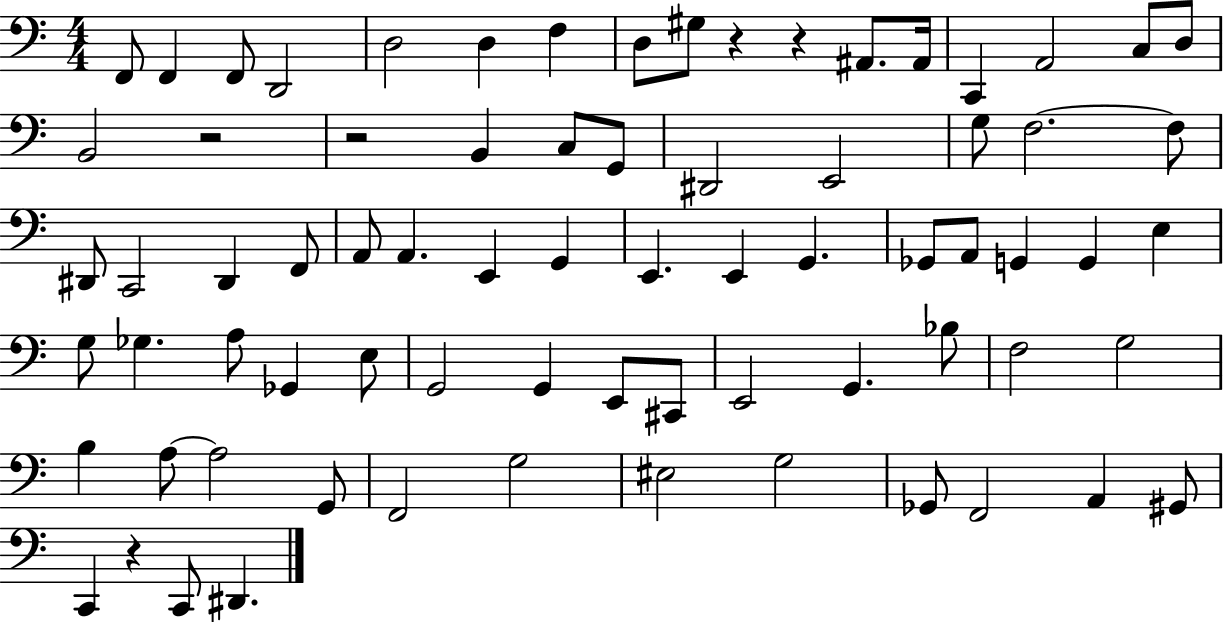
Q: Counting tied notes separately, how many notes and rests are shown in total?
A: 74